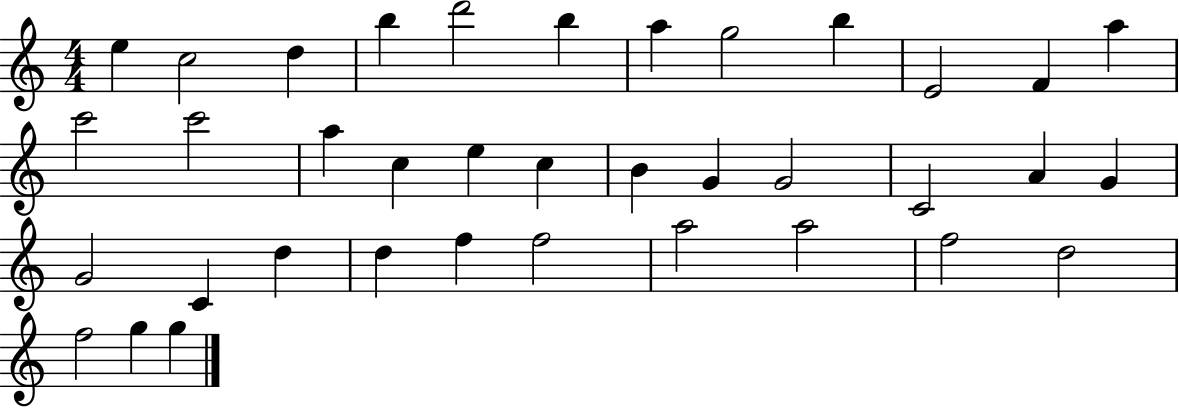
{
  \clef treble
  \numericTimeSignature
  \time 4/4
  \key c \major
  e''4 c''2 d''4 | b''4 d'''2 b''4 | a''4 g''2 b''4 | e'2 f'4 a''4 | \break c'''2 c'''2 | a''4 c''4 e''4 c''4 | b'4 g'4 g'2 | c'2 a'4 g'4 | \break g'2 c'4 d''4 | d''4 f''4 f''2 | a''2 a''2 | f''2 d''2 | \break f''2 g''4 g''4 | \bar "|."
}